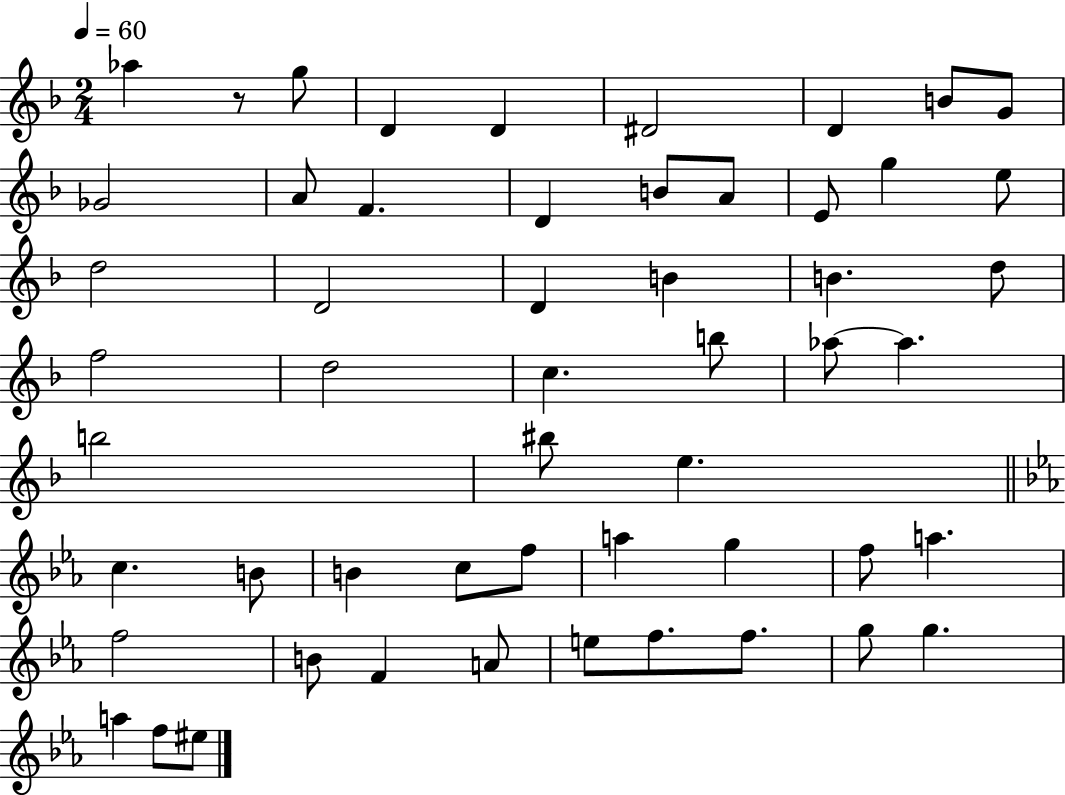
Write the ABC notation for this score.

X:1
T:
M:2/4
L:1/8
Q:1/4=60
K:F
_a2 z g | D2 D2 | ^D4 | D2 =B G |
_G4 | A F3 | D2 =B A | E g2 e |
d4 | D4 | D2 =B2 | =B3 d |
f4 | d4 | c3 =b | _a- _a3 |
=b4 | ^b e3 ||
K:Eb
c3 =B | =B2 c f | =a2 g2 | f =a3 |
f4 | =B F2 =A | =e f3/2 f3/2 | g g3 |
=a2 f ^e |]